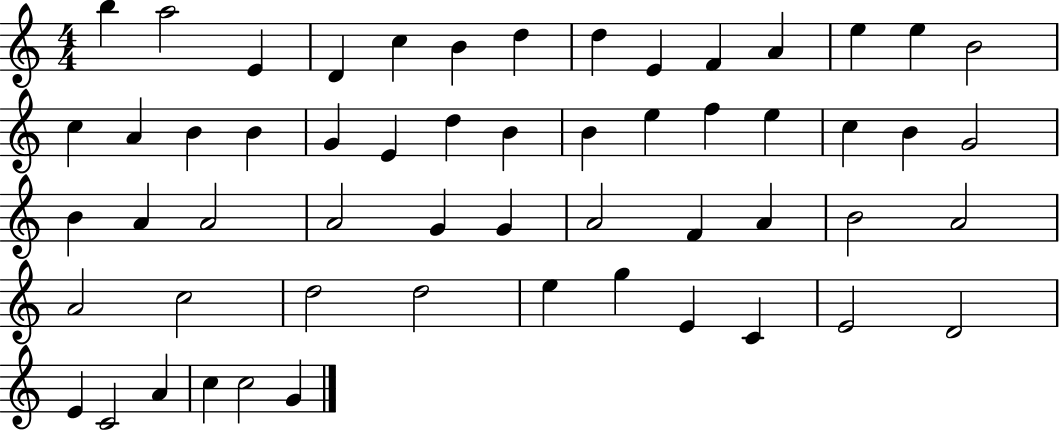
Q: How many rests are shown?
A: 0